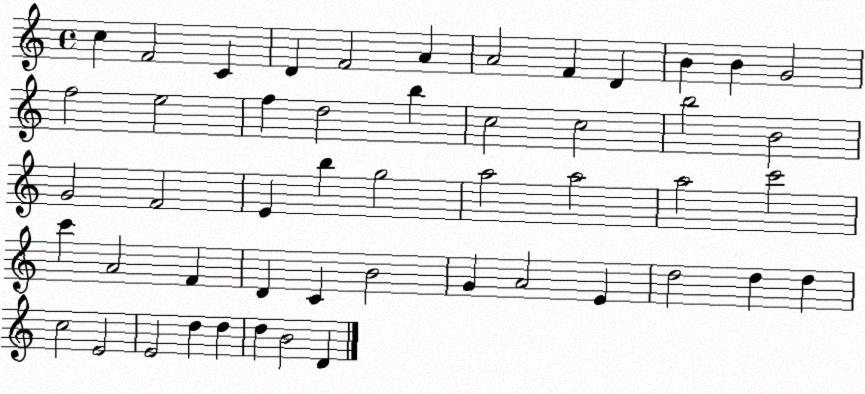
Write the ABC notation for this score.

X:1
T:
M:C
L:1/8
K:C
c2 F4 C2 | D2 F4 A2 | A4 F2 D2 | B2 B2 G4 |
f4 e4 | f2 d4 b2 | c4 c4 | b4 B4 |
G4 F4 | E2 b2 g4 | a4 a4 | a4 c'4 |
c'2 A4 F2 | D2 C2 B4 | G2 A4 E2 | d4 d2 d2 |
c4 E4 | E4 d2 d2 | d2 B4 D2 |]